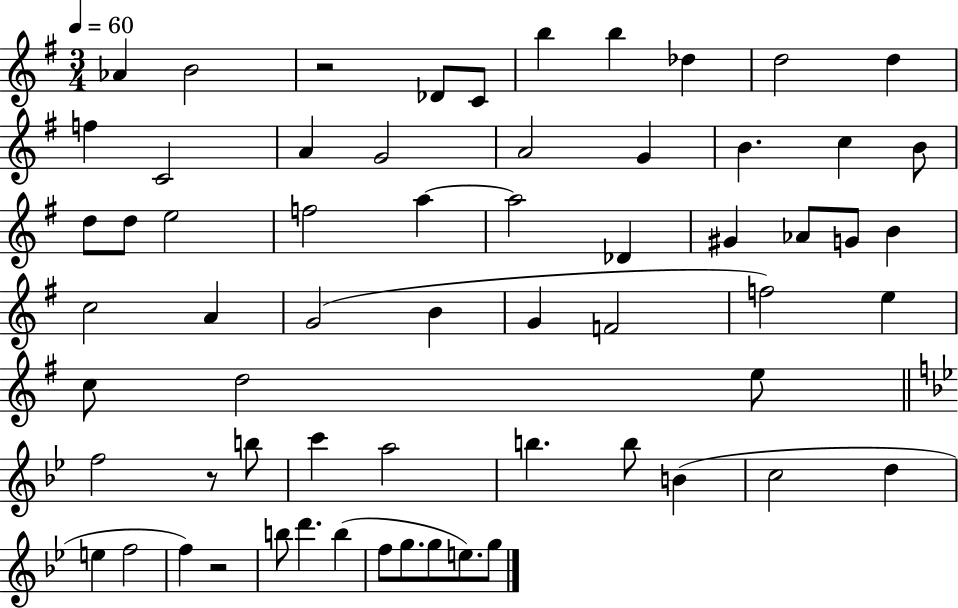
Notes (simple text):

Ab4/q B4/h R/h Db4/e C4/e B5/q B5/q Db5/q D5/h D5/q F5/q C4/h A4/q G4/h A4/h G4/q B4/q. C5/q B4/e D5/e D5/e E5/h F5/h A5/q A5/h Db4/q G#4/q Ab4/e G4/e B4/q C5/h A4/q G4/h B4/q G4/q F4/h F5/h E5/q C5/e D5/h E5/e F5/h R/e B5/e C6/q A5/h B5/q. B5/e B4/q C5/h D5/q E5/q F5/h F5/q R/h B5/e D6/q. B5/q F5/e G5/e. G5/e E5/e. G5/e